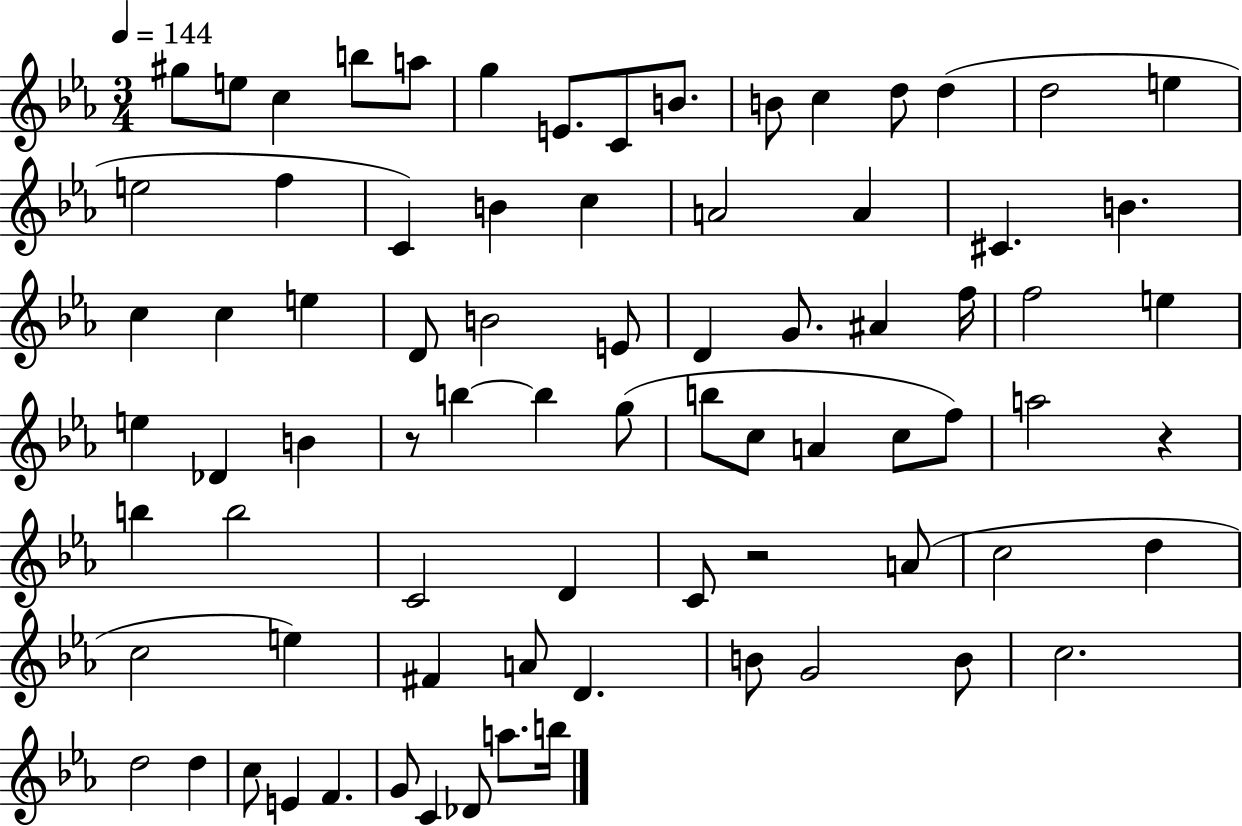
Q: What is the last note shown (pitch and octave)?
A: B5